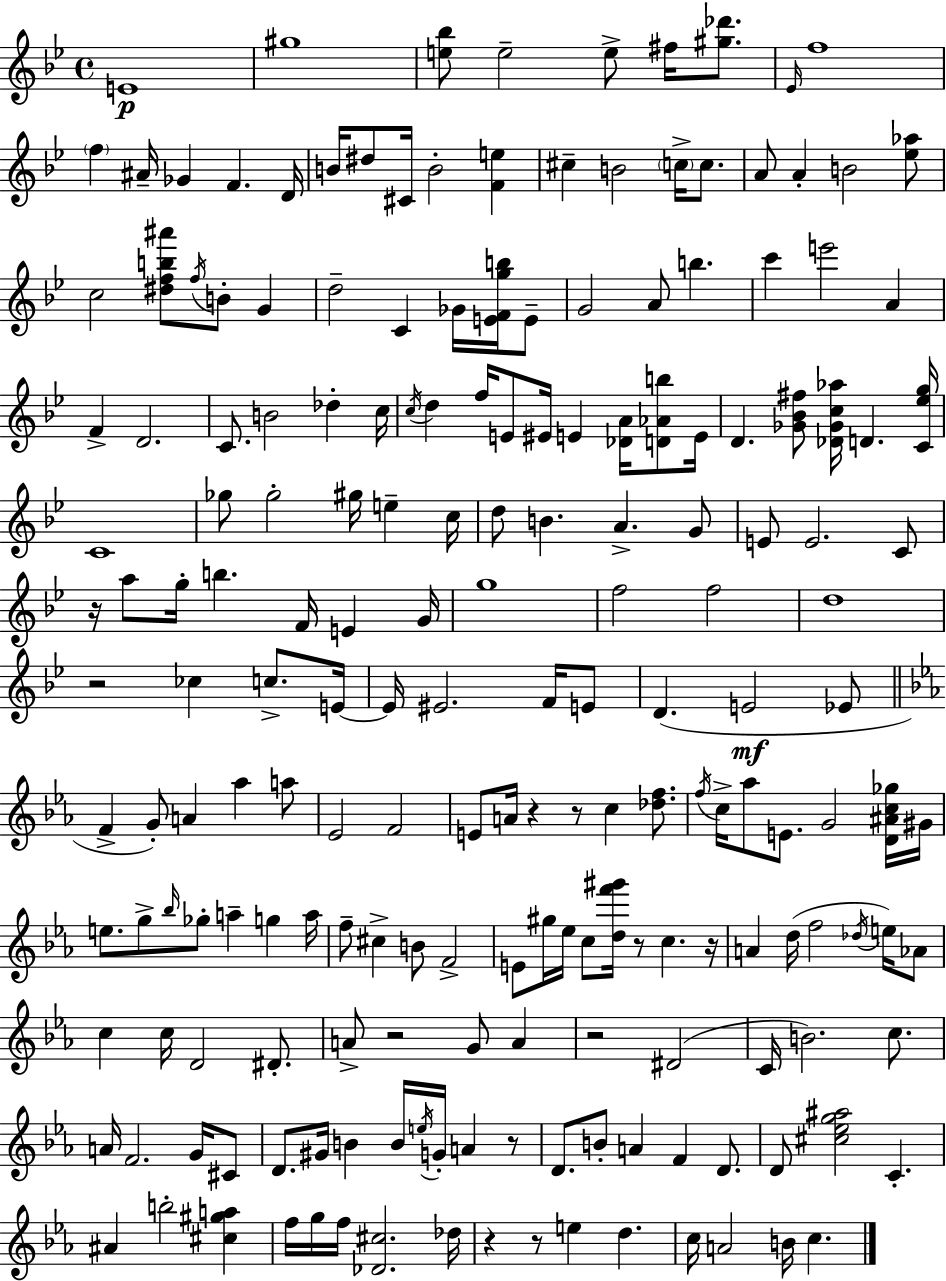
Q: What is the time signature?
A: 4/4